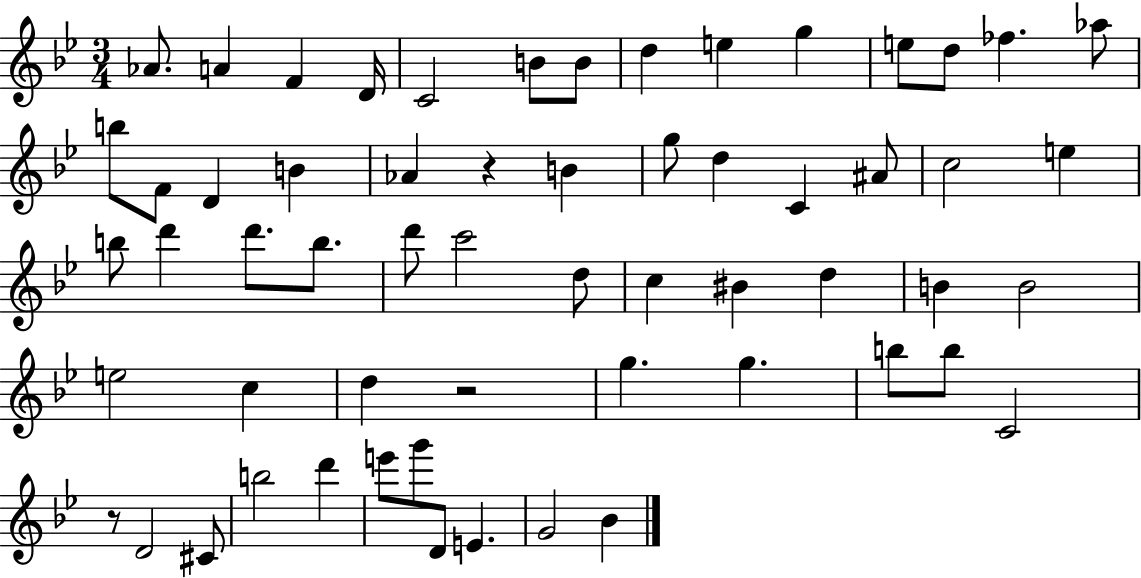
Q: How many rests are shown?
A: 3